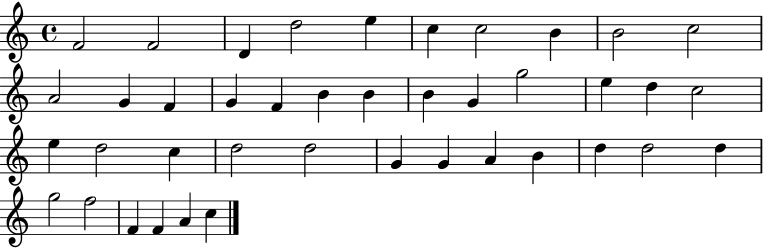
F4/h F4/h D4/q D5/h E5/q C5/q C5/h B4/q B4/h C5/h A4/h G4/q F4/q G4/q F4/q B4/q B4/q B4/q G4/q G5/h E5/q D5/q C5/h E5/q D5/h C5/q D5/h D5/h G4/q G4/q A4/q B4/q D5/q D5/h D5/q G5/h F5/h F4/q F4/q A4/q C5/q